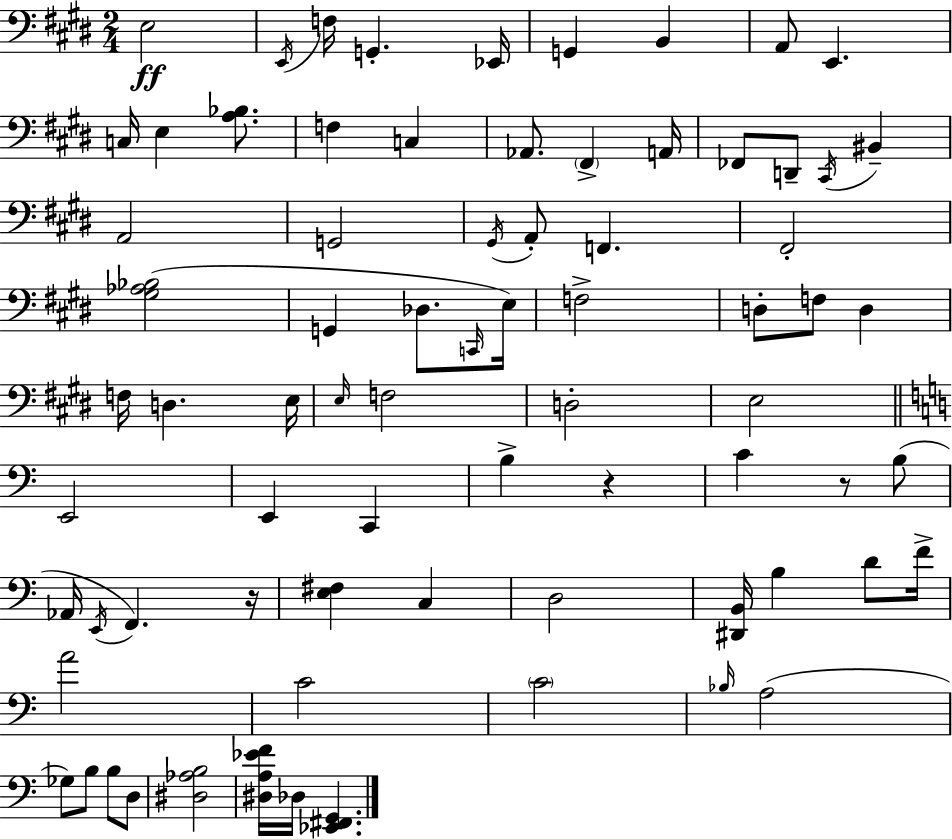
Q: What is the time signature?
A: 2/4